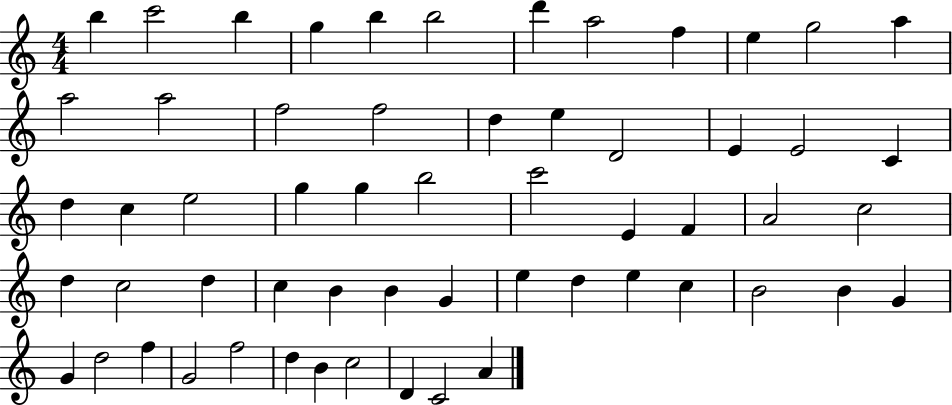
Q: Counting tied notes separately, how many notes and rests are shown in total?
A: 58